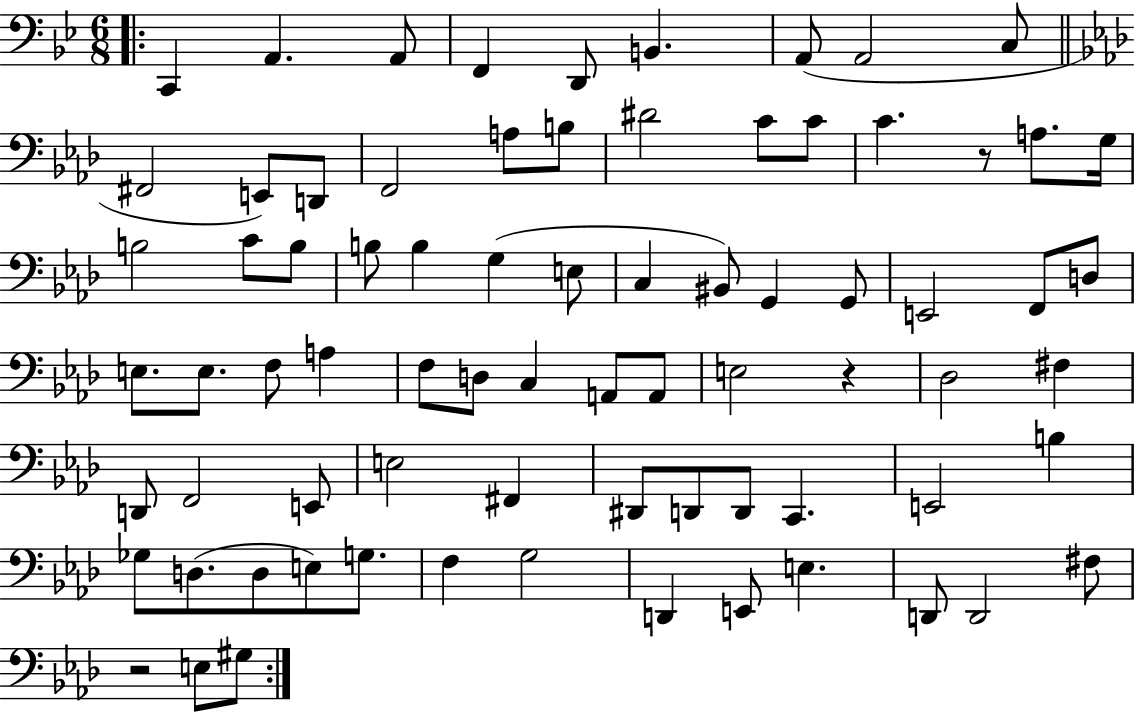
{
  \clef bass
  \numericTimeSignature
  \time 6/8
  \key bes \major
  \repeat volta 2 { \bar ".|:" c,4 a,4. a,8 | f,4 d,8 b,4. | a,8( a,2 c8 | \bar "||" \break \key f \minor fis,2 e,8) d,8 | f,2 a8 b8 | dis'2 c'8 c'8 | c'4. r8 a8. g16 | \break b2 c'8 b8 | b8 b4 g4( e8 | c4 bis,8) g,4 g,8 | e,2 f,8 d8 | \break e8. e8. f8 a4 | f8 d8 c4 a,8 a,8 | e2 r4 | des2 fis4 | \break d,8 f,2 e,8 | e2 fis,4 | dis,8 d,8 d,8 c,4. | e,2 b4 | \break ges8 d8.( d8 e8) g8. | f4 g2 | d,4 e,8 e4. | d,8 d,2 fis8 | \break r2 e8 gis8 | }
}